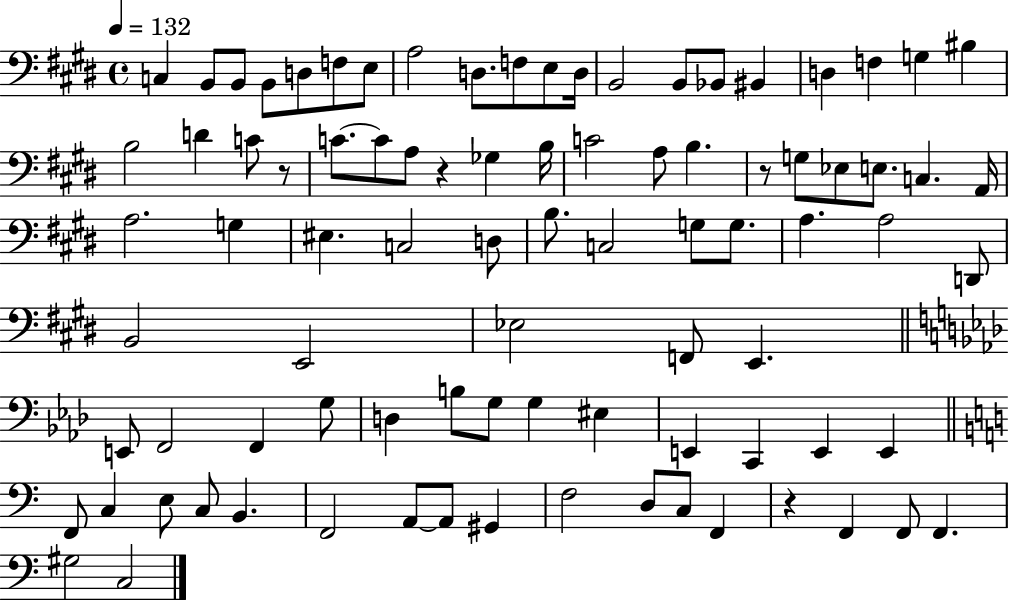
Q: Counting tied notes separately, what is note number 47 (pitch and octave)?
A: A3